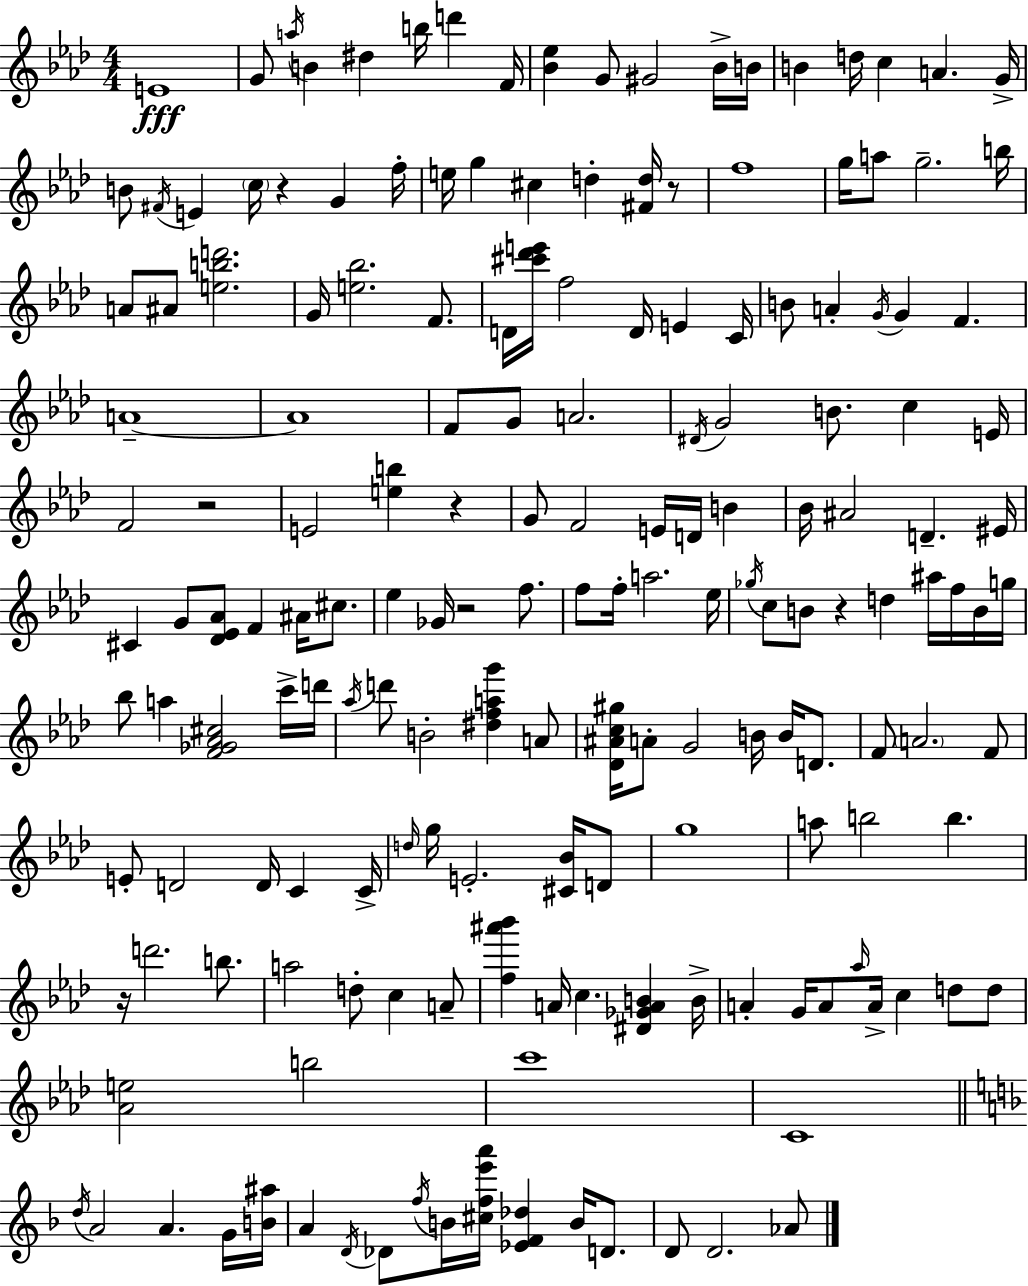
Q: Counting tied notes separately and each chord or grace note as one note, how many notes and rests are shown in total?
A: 174